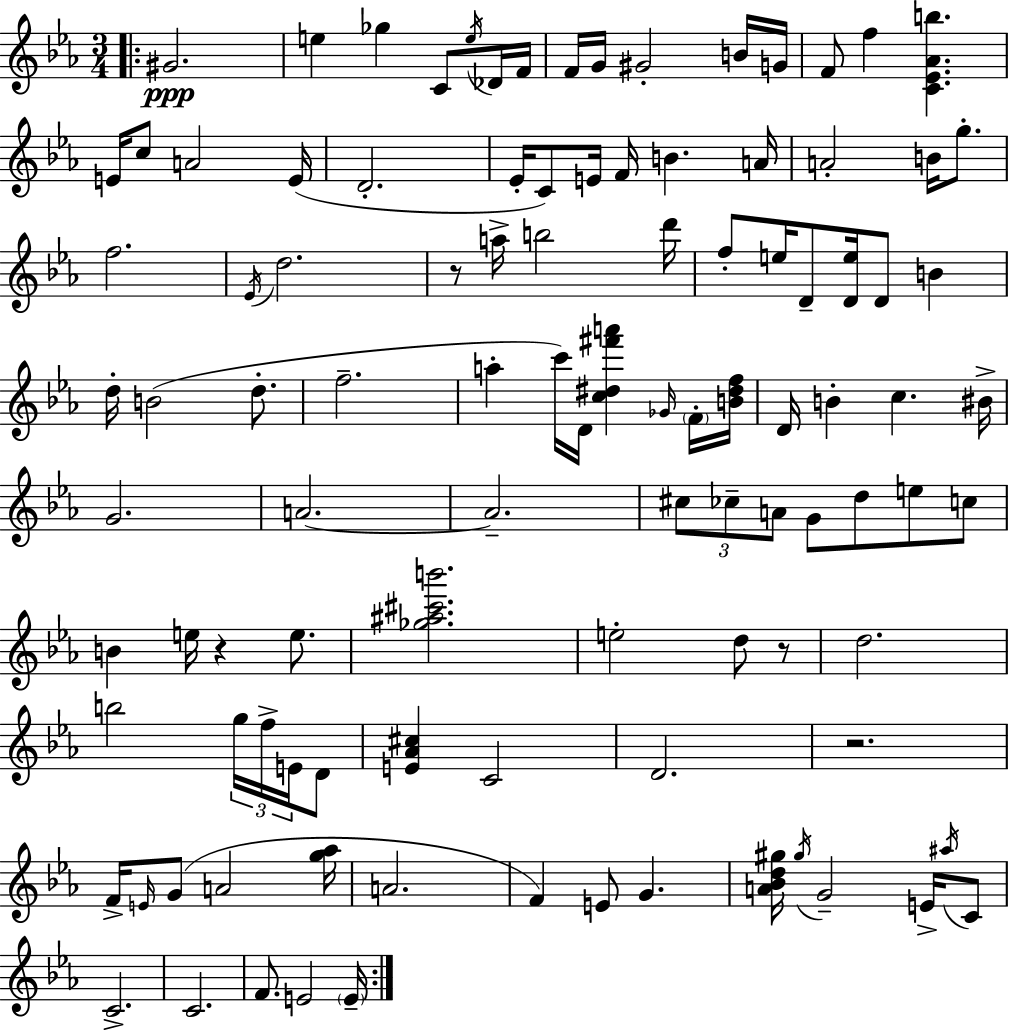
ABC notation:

X:1
T:
M:3/4
L:1/8
K:Cm
|: !ppp!^G6 | =e2 _g2 C {/=e/2} _D/2 F/2 | F/2 G/2 .^G4 =B/2 =G/2 | F f2 [CEA=b]3 |
=E/2 c =A4 (=E/2 | .D6 | .E/2 C) =E/2 F/2 =B3 =A/2 | .=A4 =B/2 .g3/2 |
f6 | {/E/2} d6 | z !accent!=a/2 =b4 d'/2 | .f =e/2 !tenuto!D [D=e]/2 D =B2 |
.d/2 (=B4 .d3/2 | !tenuto!f6 | .=a2 c'/2) D/2 [c^d^f'=a']2 {_G/2} .=F/2 [=B^d=f]/2 | D/2 .=B2 c3 !accent!^B/2 |
G6 | =A6- | !tenuto!=A6 | (3^c !tenuto!_c =A G d =e =c |
=B2 =e/2 z2 =e3/2 | [_g^a^c'=b']6 | .=e4 d z | d6 |
=b4 (3g/2 !accent!f/2 =E/2 D | [=EA^c]2 =C4 | D6 | z6 |
!accent!F/2 {=E/2} (G =A4 [g_a]/2 | =A6 | F2) =E G3 | [=ABd^g]/2 {/^g/2} !tenuto!=G4 !accent!=E/2 {/^a/2} C |
!accent!C6 | C6 | F3/2 =E4 !tenuto!=E/2 :|